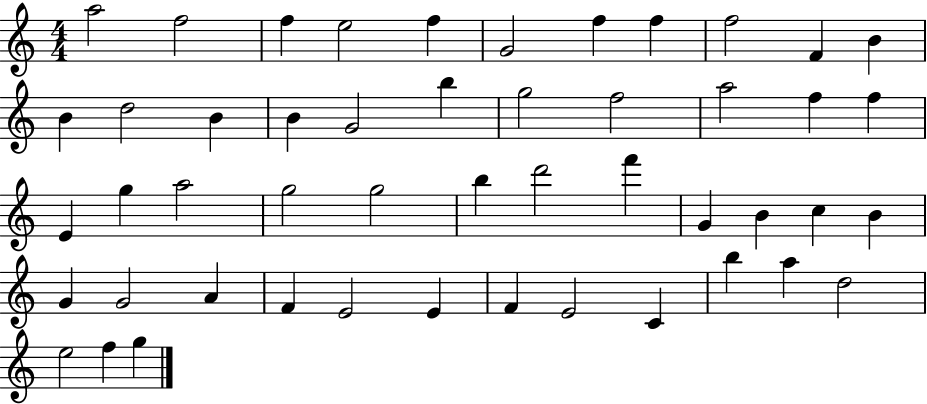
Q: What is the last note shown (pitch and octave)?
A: G5